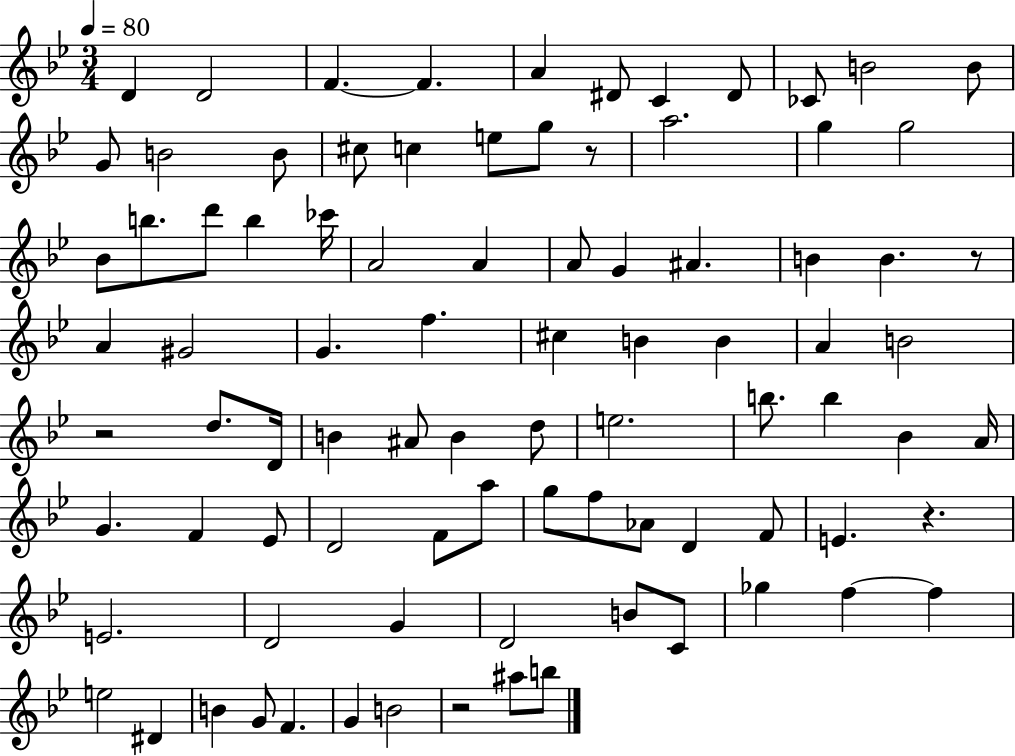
D4/q D4/h F4/q. F4/q. A4/q D#4/e C4/q D#4/e Cb4/e B4/h B4/e G4/e B4/h B4/e C#5/e C5/q E5/e G5/e R/e A5/h. G5/q G5/h Bb4/e B5/e. D6/e B5/q Cb6/s A4/h A4/q A4/e G4/q A#4/q. B4/q B4/q. R/e A4/q G#4/h G4/q. F5/q. C#5/q B4/q B4/q A4/q B4/h R/h D5/e. D4/s B4/q A#4/e B4/q D5/e E5/h. B5/e. B5/q Bb4/q A4/s G4/q. F4/q Eb4/e D4/h F4/e A5/e G5/e F5/e Ab4/e D4/q F4/e E4/q. R/q. E4/h. D4/h G4/q D4/h B4/e C4/e Gb5/q F5/q F5/q E5/h D#4/q B4/q G4/e F4/q. G4/q B4/h R/h A#5/e B5/e